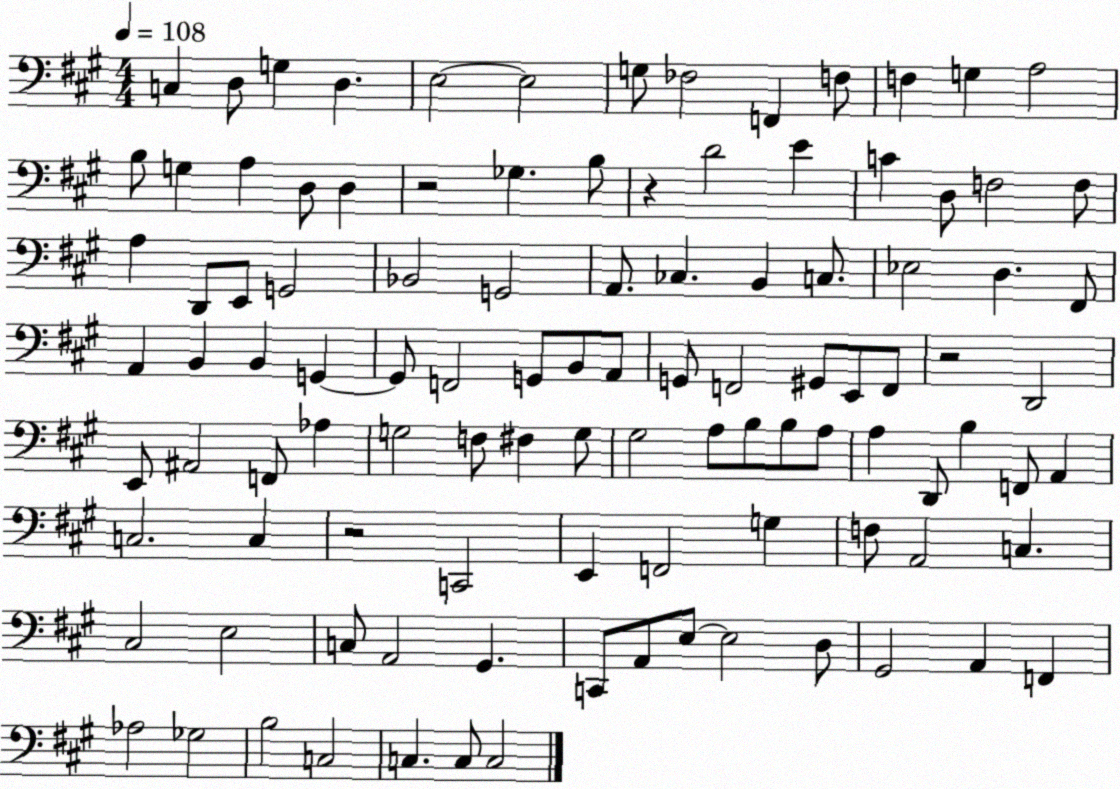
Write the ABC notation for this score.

X:1
T:
M:4/4
L:1/8
Q:1/4=108
K:A clef=bass
=C,2 D, =G,2 D,3 | E,4- E,4 | =G, _F,4 =F,,2 =F, | =F,2 =G,2 A,4 |
B, =G,2 A,2 D, D,2 | z4 _G,3 B, | z2 D4 E2 | =C2 D, =F,4 =F, |
A,2 D,, E,, =G,,4 | _B,,4 =G,,4 | A,,3/2 _C,3 B,,2 =C,3/2 | _E,4 D,3 F,, |
A,,2 B,,2 B,,2 =G,,2- | =G,, =F,,4 =G,, B,, A,, | =G,, =F,,4 ^G,, E,, =F,, | z4 D,,4 |
E,, ^A,,4 =F,, _A,2 | =G,4 =F, ^F,2 =G, | G,4 A, B, B, A, | A,2 D,, B,2 =F,, A,,2 |
=C,6 =C,2 | z4 =C,,4 | E,,2 =F,,4 =G,2 | =F, A,,4 =C,3 |
C,4 E,4 | =C, A,,4 G,,3 | =C,, A,, E,- E,4 D, | G,,4 A,,2 =F,,2 |
_A,4 _G,4 | B,4 =C,4 | =C,3 =C, =C,4 |]